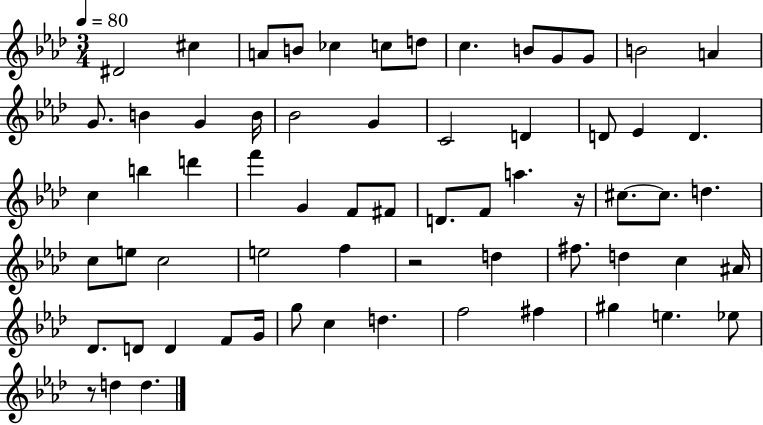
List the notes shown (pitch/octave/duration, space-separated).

D#4/h C#5/q A4/e B4/e Cb5/q C5/e D5/e C5/q. B4/e G4/e G4/e B4/h A4/q G4/e. B4/q G4/q B4/s Bb4/h G4/q C4/h D4/q D4/e Eb4/q D4/q. C5/q B5/q D6/q F6/q G4/q F4/e F#4/e D4/e. F4/e A5/q. R/s C#5/e. C#5/e. D5/q. C5/e E5/e C5/h E5/h F5/q R/h D5/q F#5/e. D5/q C5/q A#4/s Db4/e. D4/e D4/q F4/e G4/s G5/e C5/q D5/q. F5/h F#5/q G#5/q E5/q. Eb5/e R/e D5/q D5/q.